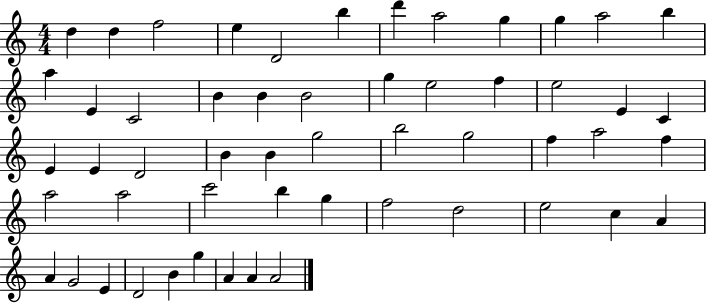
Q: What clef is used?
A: treble